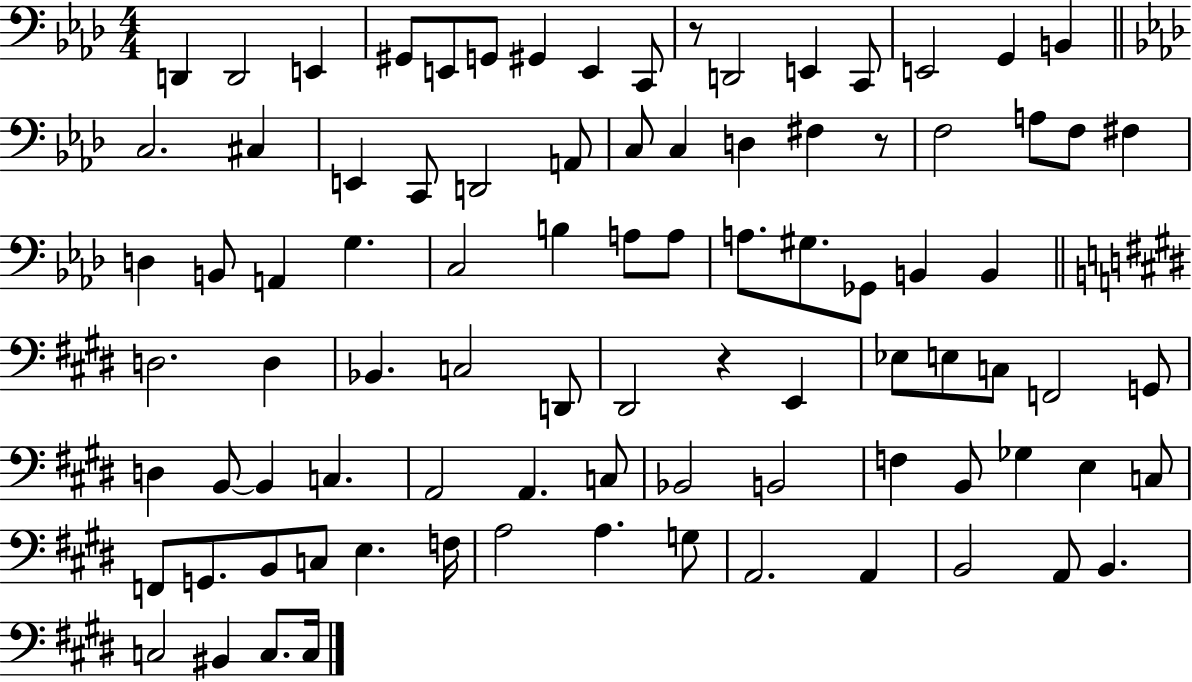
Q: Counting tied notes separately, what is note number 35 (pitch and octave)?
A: B3